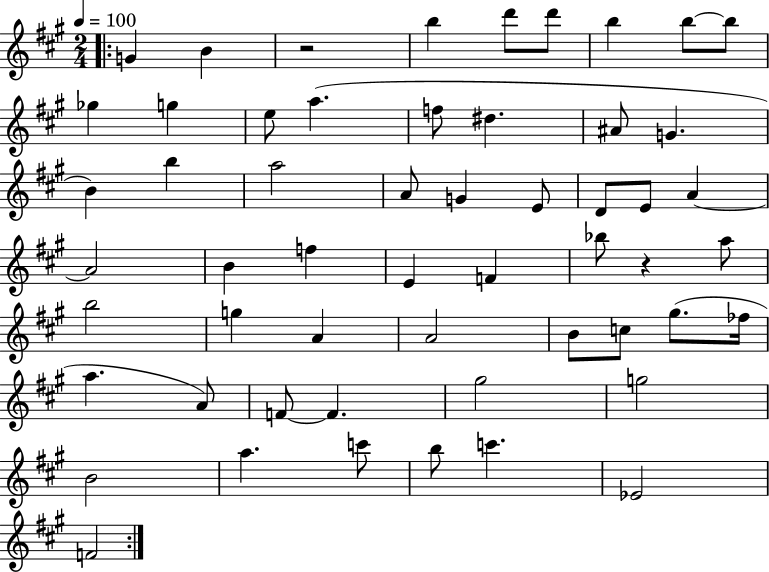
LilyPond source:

{
  \clef treble
  \numericTimeSignature
  \time 2/4
  \key a \major
  \tempo 4 = 100
  \repeat volta 2 { \bar ".|:" g'4 b'4 | r2 | b''4 d'''8 d'''8 | b''4 b''8~ b''8 | \break ges''4 g''4 | e''8 a''4.( | f''8 dis''4. | ais'8 g'4. | \break b'4) b''4 | a''2 | a'8 g'4 e'8 | d'8 e'8 a'4~ | \break a'2 | b'4 f''4 | e'4 f'4 | bes''8 r4 a''8 | \break b''2 | g''4 a'4 | a'2 | b'8 c''8 gis''8.( fes''16 | \break a''4. a'8) | f'8~ f'4. | gis''2 | g''2 | \break b'2 | a''4. c'''8 | b''8 c'''4. | ees'2 | \break f'2 | }
}